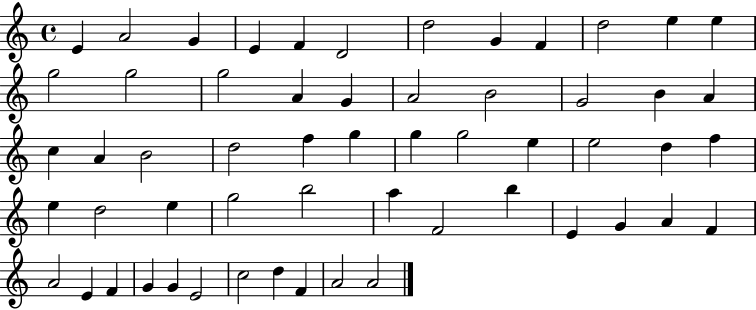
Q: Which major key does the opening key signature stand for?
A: C major